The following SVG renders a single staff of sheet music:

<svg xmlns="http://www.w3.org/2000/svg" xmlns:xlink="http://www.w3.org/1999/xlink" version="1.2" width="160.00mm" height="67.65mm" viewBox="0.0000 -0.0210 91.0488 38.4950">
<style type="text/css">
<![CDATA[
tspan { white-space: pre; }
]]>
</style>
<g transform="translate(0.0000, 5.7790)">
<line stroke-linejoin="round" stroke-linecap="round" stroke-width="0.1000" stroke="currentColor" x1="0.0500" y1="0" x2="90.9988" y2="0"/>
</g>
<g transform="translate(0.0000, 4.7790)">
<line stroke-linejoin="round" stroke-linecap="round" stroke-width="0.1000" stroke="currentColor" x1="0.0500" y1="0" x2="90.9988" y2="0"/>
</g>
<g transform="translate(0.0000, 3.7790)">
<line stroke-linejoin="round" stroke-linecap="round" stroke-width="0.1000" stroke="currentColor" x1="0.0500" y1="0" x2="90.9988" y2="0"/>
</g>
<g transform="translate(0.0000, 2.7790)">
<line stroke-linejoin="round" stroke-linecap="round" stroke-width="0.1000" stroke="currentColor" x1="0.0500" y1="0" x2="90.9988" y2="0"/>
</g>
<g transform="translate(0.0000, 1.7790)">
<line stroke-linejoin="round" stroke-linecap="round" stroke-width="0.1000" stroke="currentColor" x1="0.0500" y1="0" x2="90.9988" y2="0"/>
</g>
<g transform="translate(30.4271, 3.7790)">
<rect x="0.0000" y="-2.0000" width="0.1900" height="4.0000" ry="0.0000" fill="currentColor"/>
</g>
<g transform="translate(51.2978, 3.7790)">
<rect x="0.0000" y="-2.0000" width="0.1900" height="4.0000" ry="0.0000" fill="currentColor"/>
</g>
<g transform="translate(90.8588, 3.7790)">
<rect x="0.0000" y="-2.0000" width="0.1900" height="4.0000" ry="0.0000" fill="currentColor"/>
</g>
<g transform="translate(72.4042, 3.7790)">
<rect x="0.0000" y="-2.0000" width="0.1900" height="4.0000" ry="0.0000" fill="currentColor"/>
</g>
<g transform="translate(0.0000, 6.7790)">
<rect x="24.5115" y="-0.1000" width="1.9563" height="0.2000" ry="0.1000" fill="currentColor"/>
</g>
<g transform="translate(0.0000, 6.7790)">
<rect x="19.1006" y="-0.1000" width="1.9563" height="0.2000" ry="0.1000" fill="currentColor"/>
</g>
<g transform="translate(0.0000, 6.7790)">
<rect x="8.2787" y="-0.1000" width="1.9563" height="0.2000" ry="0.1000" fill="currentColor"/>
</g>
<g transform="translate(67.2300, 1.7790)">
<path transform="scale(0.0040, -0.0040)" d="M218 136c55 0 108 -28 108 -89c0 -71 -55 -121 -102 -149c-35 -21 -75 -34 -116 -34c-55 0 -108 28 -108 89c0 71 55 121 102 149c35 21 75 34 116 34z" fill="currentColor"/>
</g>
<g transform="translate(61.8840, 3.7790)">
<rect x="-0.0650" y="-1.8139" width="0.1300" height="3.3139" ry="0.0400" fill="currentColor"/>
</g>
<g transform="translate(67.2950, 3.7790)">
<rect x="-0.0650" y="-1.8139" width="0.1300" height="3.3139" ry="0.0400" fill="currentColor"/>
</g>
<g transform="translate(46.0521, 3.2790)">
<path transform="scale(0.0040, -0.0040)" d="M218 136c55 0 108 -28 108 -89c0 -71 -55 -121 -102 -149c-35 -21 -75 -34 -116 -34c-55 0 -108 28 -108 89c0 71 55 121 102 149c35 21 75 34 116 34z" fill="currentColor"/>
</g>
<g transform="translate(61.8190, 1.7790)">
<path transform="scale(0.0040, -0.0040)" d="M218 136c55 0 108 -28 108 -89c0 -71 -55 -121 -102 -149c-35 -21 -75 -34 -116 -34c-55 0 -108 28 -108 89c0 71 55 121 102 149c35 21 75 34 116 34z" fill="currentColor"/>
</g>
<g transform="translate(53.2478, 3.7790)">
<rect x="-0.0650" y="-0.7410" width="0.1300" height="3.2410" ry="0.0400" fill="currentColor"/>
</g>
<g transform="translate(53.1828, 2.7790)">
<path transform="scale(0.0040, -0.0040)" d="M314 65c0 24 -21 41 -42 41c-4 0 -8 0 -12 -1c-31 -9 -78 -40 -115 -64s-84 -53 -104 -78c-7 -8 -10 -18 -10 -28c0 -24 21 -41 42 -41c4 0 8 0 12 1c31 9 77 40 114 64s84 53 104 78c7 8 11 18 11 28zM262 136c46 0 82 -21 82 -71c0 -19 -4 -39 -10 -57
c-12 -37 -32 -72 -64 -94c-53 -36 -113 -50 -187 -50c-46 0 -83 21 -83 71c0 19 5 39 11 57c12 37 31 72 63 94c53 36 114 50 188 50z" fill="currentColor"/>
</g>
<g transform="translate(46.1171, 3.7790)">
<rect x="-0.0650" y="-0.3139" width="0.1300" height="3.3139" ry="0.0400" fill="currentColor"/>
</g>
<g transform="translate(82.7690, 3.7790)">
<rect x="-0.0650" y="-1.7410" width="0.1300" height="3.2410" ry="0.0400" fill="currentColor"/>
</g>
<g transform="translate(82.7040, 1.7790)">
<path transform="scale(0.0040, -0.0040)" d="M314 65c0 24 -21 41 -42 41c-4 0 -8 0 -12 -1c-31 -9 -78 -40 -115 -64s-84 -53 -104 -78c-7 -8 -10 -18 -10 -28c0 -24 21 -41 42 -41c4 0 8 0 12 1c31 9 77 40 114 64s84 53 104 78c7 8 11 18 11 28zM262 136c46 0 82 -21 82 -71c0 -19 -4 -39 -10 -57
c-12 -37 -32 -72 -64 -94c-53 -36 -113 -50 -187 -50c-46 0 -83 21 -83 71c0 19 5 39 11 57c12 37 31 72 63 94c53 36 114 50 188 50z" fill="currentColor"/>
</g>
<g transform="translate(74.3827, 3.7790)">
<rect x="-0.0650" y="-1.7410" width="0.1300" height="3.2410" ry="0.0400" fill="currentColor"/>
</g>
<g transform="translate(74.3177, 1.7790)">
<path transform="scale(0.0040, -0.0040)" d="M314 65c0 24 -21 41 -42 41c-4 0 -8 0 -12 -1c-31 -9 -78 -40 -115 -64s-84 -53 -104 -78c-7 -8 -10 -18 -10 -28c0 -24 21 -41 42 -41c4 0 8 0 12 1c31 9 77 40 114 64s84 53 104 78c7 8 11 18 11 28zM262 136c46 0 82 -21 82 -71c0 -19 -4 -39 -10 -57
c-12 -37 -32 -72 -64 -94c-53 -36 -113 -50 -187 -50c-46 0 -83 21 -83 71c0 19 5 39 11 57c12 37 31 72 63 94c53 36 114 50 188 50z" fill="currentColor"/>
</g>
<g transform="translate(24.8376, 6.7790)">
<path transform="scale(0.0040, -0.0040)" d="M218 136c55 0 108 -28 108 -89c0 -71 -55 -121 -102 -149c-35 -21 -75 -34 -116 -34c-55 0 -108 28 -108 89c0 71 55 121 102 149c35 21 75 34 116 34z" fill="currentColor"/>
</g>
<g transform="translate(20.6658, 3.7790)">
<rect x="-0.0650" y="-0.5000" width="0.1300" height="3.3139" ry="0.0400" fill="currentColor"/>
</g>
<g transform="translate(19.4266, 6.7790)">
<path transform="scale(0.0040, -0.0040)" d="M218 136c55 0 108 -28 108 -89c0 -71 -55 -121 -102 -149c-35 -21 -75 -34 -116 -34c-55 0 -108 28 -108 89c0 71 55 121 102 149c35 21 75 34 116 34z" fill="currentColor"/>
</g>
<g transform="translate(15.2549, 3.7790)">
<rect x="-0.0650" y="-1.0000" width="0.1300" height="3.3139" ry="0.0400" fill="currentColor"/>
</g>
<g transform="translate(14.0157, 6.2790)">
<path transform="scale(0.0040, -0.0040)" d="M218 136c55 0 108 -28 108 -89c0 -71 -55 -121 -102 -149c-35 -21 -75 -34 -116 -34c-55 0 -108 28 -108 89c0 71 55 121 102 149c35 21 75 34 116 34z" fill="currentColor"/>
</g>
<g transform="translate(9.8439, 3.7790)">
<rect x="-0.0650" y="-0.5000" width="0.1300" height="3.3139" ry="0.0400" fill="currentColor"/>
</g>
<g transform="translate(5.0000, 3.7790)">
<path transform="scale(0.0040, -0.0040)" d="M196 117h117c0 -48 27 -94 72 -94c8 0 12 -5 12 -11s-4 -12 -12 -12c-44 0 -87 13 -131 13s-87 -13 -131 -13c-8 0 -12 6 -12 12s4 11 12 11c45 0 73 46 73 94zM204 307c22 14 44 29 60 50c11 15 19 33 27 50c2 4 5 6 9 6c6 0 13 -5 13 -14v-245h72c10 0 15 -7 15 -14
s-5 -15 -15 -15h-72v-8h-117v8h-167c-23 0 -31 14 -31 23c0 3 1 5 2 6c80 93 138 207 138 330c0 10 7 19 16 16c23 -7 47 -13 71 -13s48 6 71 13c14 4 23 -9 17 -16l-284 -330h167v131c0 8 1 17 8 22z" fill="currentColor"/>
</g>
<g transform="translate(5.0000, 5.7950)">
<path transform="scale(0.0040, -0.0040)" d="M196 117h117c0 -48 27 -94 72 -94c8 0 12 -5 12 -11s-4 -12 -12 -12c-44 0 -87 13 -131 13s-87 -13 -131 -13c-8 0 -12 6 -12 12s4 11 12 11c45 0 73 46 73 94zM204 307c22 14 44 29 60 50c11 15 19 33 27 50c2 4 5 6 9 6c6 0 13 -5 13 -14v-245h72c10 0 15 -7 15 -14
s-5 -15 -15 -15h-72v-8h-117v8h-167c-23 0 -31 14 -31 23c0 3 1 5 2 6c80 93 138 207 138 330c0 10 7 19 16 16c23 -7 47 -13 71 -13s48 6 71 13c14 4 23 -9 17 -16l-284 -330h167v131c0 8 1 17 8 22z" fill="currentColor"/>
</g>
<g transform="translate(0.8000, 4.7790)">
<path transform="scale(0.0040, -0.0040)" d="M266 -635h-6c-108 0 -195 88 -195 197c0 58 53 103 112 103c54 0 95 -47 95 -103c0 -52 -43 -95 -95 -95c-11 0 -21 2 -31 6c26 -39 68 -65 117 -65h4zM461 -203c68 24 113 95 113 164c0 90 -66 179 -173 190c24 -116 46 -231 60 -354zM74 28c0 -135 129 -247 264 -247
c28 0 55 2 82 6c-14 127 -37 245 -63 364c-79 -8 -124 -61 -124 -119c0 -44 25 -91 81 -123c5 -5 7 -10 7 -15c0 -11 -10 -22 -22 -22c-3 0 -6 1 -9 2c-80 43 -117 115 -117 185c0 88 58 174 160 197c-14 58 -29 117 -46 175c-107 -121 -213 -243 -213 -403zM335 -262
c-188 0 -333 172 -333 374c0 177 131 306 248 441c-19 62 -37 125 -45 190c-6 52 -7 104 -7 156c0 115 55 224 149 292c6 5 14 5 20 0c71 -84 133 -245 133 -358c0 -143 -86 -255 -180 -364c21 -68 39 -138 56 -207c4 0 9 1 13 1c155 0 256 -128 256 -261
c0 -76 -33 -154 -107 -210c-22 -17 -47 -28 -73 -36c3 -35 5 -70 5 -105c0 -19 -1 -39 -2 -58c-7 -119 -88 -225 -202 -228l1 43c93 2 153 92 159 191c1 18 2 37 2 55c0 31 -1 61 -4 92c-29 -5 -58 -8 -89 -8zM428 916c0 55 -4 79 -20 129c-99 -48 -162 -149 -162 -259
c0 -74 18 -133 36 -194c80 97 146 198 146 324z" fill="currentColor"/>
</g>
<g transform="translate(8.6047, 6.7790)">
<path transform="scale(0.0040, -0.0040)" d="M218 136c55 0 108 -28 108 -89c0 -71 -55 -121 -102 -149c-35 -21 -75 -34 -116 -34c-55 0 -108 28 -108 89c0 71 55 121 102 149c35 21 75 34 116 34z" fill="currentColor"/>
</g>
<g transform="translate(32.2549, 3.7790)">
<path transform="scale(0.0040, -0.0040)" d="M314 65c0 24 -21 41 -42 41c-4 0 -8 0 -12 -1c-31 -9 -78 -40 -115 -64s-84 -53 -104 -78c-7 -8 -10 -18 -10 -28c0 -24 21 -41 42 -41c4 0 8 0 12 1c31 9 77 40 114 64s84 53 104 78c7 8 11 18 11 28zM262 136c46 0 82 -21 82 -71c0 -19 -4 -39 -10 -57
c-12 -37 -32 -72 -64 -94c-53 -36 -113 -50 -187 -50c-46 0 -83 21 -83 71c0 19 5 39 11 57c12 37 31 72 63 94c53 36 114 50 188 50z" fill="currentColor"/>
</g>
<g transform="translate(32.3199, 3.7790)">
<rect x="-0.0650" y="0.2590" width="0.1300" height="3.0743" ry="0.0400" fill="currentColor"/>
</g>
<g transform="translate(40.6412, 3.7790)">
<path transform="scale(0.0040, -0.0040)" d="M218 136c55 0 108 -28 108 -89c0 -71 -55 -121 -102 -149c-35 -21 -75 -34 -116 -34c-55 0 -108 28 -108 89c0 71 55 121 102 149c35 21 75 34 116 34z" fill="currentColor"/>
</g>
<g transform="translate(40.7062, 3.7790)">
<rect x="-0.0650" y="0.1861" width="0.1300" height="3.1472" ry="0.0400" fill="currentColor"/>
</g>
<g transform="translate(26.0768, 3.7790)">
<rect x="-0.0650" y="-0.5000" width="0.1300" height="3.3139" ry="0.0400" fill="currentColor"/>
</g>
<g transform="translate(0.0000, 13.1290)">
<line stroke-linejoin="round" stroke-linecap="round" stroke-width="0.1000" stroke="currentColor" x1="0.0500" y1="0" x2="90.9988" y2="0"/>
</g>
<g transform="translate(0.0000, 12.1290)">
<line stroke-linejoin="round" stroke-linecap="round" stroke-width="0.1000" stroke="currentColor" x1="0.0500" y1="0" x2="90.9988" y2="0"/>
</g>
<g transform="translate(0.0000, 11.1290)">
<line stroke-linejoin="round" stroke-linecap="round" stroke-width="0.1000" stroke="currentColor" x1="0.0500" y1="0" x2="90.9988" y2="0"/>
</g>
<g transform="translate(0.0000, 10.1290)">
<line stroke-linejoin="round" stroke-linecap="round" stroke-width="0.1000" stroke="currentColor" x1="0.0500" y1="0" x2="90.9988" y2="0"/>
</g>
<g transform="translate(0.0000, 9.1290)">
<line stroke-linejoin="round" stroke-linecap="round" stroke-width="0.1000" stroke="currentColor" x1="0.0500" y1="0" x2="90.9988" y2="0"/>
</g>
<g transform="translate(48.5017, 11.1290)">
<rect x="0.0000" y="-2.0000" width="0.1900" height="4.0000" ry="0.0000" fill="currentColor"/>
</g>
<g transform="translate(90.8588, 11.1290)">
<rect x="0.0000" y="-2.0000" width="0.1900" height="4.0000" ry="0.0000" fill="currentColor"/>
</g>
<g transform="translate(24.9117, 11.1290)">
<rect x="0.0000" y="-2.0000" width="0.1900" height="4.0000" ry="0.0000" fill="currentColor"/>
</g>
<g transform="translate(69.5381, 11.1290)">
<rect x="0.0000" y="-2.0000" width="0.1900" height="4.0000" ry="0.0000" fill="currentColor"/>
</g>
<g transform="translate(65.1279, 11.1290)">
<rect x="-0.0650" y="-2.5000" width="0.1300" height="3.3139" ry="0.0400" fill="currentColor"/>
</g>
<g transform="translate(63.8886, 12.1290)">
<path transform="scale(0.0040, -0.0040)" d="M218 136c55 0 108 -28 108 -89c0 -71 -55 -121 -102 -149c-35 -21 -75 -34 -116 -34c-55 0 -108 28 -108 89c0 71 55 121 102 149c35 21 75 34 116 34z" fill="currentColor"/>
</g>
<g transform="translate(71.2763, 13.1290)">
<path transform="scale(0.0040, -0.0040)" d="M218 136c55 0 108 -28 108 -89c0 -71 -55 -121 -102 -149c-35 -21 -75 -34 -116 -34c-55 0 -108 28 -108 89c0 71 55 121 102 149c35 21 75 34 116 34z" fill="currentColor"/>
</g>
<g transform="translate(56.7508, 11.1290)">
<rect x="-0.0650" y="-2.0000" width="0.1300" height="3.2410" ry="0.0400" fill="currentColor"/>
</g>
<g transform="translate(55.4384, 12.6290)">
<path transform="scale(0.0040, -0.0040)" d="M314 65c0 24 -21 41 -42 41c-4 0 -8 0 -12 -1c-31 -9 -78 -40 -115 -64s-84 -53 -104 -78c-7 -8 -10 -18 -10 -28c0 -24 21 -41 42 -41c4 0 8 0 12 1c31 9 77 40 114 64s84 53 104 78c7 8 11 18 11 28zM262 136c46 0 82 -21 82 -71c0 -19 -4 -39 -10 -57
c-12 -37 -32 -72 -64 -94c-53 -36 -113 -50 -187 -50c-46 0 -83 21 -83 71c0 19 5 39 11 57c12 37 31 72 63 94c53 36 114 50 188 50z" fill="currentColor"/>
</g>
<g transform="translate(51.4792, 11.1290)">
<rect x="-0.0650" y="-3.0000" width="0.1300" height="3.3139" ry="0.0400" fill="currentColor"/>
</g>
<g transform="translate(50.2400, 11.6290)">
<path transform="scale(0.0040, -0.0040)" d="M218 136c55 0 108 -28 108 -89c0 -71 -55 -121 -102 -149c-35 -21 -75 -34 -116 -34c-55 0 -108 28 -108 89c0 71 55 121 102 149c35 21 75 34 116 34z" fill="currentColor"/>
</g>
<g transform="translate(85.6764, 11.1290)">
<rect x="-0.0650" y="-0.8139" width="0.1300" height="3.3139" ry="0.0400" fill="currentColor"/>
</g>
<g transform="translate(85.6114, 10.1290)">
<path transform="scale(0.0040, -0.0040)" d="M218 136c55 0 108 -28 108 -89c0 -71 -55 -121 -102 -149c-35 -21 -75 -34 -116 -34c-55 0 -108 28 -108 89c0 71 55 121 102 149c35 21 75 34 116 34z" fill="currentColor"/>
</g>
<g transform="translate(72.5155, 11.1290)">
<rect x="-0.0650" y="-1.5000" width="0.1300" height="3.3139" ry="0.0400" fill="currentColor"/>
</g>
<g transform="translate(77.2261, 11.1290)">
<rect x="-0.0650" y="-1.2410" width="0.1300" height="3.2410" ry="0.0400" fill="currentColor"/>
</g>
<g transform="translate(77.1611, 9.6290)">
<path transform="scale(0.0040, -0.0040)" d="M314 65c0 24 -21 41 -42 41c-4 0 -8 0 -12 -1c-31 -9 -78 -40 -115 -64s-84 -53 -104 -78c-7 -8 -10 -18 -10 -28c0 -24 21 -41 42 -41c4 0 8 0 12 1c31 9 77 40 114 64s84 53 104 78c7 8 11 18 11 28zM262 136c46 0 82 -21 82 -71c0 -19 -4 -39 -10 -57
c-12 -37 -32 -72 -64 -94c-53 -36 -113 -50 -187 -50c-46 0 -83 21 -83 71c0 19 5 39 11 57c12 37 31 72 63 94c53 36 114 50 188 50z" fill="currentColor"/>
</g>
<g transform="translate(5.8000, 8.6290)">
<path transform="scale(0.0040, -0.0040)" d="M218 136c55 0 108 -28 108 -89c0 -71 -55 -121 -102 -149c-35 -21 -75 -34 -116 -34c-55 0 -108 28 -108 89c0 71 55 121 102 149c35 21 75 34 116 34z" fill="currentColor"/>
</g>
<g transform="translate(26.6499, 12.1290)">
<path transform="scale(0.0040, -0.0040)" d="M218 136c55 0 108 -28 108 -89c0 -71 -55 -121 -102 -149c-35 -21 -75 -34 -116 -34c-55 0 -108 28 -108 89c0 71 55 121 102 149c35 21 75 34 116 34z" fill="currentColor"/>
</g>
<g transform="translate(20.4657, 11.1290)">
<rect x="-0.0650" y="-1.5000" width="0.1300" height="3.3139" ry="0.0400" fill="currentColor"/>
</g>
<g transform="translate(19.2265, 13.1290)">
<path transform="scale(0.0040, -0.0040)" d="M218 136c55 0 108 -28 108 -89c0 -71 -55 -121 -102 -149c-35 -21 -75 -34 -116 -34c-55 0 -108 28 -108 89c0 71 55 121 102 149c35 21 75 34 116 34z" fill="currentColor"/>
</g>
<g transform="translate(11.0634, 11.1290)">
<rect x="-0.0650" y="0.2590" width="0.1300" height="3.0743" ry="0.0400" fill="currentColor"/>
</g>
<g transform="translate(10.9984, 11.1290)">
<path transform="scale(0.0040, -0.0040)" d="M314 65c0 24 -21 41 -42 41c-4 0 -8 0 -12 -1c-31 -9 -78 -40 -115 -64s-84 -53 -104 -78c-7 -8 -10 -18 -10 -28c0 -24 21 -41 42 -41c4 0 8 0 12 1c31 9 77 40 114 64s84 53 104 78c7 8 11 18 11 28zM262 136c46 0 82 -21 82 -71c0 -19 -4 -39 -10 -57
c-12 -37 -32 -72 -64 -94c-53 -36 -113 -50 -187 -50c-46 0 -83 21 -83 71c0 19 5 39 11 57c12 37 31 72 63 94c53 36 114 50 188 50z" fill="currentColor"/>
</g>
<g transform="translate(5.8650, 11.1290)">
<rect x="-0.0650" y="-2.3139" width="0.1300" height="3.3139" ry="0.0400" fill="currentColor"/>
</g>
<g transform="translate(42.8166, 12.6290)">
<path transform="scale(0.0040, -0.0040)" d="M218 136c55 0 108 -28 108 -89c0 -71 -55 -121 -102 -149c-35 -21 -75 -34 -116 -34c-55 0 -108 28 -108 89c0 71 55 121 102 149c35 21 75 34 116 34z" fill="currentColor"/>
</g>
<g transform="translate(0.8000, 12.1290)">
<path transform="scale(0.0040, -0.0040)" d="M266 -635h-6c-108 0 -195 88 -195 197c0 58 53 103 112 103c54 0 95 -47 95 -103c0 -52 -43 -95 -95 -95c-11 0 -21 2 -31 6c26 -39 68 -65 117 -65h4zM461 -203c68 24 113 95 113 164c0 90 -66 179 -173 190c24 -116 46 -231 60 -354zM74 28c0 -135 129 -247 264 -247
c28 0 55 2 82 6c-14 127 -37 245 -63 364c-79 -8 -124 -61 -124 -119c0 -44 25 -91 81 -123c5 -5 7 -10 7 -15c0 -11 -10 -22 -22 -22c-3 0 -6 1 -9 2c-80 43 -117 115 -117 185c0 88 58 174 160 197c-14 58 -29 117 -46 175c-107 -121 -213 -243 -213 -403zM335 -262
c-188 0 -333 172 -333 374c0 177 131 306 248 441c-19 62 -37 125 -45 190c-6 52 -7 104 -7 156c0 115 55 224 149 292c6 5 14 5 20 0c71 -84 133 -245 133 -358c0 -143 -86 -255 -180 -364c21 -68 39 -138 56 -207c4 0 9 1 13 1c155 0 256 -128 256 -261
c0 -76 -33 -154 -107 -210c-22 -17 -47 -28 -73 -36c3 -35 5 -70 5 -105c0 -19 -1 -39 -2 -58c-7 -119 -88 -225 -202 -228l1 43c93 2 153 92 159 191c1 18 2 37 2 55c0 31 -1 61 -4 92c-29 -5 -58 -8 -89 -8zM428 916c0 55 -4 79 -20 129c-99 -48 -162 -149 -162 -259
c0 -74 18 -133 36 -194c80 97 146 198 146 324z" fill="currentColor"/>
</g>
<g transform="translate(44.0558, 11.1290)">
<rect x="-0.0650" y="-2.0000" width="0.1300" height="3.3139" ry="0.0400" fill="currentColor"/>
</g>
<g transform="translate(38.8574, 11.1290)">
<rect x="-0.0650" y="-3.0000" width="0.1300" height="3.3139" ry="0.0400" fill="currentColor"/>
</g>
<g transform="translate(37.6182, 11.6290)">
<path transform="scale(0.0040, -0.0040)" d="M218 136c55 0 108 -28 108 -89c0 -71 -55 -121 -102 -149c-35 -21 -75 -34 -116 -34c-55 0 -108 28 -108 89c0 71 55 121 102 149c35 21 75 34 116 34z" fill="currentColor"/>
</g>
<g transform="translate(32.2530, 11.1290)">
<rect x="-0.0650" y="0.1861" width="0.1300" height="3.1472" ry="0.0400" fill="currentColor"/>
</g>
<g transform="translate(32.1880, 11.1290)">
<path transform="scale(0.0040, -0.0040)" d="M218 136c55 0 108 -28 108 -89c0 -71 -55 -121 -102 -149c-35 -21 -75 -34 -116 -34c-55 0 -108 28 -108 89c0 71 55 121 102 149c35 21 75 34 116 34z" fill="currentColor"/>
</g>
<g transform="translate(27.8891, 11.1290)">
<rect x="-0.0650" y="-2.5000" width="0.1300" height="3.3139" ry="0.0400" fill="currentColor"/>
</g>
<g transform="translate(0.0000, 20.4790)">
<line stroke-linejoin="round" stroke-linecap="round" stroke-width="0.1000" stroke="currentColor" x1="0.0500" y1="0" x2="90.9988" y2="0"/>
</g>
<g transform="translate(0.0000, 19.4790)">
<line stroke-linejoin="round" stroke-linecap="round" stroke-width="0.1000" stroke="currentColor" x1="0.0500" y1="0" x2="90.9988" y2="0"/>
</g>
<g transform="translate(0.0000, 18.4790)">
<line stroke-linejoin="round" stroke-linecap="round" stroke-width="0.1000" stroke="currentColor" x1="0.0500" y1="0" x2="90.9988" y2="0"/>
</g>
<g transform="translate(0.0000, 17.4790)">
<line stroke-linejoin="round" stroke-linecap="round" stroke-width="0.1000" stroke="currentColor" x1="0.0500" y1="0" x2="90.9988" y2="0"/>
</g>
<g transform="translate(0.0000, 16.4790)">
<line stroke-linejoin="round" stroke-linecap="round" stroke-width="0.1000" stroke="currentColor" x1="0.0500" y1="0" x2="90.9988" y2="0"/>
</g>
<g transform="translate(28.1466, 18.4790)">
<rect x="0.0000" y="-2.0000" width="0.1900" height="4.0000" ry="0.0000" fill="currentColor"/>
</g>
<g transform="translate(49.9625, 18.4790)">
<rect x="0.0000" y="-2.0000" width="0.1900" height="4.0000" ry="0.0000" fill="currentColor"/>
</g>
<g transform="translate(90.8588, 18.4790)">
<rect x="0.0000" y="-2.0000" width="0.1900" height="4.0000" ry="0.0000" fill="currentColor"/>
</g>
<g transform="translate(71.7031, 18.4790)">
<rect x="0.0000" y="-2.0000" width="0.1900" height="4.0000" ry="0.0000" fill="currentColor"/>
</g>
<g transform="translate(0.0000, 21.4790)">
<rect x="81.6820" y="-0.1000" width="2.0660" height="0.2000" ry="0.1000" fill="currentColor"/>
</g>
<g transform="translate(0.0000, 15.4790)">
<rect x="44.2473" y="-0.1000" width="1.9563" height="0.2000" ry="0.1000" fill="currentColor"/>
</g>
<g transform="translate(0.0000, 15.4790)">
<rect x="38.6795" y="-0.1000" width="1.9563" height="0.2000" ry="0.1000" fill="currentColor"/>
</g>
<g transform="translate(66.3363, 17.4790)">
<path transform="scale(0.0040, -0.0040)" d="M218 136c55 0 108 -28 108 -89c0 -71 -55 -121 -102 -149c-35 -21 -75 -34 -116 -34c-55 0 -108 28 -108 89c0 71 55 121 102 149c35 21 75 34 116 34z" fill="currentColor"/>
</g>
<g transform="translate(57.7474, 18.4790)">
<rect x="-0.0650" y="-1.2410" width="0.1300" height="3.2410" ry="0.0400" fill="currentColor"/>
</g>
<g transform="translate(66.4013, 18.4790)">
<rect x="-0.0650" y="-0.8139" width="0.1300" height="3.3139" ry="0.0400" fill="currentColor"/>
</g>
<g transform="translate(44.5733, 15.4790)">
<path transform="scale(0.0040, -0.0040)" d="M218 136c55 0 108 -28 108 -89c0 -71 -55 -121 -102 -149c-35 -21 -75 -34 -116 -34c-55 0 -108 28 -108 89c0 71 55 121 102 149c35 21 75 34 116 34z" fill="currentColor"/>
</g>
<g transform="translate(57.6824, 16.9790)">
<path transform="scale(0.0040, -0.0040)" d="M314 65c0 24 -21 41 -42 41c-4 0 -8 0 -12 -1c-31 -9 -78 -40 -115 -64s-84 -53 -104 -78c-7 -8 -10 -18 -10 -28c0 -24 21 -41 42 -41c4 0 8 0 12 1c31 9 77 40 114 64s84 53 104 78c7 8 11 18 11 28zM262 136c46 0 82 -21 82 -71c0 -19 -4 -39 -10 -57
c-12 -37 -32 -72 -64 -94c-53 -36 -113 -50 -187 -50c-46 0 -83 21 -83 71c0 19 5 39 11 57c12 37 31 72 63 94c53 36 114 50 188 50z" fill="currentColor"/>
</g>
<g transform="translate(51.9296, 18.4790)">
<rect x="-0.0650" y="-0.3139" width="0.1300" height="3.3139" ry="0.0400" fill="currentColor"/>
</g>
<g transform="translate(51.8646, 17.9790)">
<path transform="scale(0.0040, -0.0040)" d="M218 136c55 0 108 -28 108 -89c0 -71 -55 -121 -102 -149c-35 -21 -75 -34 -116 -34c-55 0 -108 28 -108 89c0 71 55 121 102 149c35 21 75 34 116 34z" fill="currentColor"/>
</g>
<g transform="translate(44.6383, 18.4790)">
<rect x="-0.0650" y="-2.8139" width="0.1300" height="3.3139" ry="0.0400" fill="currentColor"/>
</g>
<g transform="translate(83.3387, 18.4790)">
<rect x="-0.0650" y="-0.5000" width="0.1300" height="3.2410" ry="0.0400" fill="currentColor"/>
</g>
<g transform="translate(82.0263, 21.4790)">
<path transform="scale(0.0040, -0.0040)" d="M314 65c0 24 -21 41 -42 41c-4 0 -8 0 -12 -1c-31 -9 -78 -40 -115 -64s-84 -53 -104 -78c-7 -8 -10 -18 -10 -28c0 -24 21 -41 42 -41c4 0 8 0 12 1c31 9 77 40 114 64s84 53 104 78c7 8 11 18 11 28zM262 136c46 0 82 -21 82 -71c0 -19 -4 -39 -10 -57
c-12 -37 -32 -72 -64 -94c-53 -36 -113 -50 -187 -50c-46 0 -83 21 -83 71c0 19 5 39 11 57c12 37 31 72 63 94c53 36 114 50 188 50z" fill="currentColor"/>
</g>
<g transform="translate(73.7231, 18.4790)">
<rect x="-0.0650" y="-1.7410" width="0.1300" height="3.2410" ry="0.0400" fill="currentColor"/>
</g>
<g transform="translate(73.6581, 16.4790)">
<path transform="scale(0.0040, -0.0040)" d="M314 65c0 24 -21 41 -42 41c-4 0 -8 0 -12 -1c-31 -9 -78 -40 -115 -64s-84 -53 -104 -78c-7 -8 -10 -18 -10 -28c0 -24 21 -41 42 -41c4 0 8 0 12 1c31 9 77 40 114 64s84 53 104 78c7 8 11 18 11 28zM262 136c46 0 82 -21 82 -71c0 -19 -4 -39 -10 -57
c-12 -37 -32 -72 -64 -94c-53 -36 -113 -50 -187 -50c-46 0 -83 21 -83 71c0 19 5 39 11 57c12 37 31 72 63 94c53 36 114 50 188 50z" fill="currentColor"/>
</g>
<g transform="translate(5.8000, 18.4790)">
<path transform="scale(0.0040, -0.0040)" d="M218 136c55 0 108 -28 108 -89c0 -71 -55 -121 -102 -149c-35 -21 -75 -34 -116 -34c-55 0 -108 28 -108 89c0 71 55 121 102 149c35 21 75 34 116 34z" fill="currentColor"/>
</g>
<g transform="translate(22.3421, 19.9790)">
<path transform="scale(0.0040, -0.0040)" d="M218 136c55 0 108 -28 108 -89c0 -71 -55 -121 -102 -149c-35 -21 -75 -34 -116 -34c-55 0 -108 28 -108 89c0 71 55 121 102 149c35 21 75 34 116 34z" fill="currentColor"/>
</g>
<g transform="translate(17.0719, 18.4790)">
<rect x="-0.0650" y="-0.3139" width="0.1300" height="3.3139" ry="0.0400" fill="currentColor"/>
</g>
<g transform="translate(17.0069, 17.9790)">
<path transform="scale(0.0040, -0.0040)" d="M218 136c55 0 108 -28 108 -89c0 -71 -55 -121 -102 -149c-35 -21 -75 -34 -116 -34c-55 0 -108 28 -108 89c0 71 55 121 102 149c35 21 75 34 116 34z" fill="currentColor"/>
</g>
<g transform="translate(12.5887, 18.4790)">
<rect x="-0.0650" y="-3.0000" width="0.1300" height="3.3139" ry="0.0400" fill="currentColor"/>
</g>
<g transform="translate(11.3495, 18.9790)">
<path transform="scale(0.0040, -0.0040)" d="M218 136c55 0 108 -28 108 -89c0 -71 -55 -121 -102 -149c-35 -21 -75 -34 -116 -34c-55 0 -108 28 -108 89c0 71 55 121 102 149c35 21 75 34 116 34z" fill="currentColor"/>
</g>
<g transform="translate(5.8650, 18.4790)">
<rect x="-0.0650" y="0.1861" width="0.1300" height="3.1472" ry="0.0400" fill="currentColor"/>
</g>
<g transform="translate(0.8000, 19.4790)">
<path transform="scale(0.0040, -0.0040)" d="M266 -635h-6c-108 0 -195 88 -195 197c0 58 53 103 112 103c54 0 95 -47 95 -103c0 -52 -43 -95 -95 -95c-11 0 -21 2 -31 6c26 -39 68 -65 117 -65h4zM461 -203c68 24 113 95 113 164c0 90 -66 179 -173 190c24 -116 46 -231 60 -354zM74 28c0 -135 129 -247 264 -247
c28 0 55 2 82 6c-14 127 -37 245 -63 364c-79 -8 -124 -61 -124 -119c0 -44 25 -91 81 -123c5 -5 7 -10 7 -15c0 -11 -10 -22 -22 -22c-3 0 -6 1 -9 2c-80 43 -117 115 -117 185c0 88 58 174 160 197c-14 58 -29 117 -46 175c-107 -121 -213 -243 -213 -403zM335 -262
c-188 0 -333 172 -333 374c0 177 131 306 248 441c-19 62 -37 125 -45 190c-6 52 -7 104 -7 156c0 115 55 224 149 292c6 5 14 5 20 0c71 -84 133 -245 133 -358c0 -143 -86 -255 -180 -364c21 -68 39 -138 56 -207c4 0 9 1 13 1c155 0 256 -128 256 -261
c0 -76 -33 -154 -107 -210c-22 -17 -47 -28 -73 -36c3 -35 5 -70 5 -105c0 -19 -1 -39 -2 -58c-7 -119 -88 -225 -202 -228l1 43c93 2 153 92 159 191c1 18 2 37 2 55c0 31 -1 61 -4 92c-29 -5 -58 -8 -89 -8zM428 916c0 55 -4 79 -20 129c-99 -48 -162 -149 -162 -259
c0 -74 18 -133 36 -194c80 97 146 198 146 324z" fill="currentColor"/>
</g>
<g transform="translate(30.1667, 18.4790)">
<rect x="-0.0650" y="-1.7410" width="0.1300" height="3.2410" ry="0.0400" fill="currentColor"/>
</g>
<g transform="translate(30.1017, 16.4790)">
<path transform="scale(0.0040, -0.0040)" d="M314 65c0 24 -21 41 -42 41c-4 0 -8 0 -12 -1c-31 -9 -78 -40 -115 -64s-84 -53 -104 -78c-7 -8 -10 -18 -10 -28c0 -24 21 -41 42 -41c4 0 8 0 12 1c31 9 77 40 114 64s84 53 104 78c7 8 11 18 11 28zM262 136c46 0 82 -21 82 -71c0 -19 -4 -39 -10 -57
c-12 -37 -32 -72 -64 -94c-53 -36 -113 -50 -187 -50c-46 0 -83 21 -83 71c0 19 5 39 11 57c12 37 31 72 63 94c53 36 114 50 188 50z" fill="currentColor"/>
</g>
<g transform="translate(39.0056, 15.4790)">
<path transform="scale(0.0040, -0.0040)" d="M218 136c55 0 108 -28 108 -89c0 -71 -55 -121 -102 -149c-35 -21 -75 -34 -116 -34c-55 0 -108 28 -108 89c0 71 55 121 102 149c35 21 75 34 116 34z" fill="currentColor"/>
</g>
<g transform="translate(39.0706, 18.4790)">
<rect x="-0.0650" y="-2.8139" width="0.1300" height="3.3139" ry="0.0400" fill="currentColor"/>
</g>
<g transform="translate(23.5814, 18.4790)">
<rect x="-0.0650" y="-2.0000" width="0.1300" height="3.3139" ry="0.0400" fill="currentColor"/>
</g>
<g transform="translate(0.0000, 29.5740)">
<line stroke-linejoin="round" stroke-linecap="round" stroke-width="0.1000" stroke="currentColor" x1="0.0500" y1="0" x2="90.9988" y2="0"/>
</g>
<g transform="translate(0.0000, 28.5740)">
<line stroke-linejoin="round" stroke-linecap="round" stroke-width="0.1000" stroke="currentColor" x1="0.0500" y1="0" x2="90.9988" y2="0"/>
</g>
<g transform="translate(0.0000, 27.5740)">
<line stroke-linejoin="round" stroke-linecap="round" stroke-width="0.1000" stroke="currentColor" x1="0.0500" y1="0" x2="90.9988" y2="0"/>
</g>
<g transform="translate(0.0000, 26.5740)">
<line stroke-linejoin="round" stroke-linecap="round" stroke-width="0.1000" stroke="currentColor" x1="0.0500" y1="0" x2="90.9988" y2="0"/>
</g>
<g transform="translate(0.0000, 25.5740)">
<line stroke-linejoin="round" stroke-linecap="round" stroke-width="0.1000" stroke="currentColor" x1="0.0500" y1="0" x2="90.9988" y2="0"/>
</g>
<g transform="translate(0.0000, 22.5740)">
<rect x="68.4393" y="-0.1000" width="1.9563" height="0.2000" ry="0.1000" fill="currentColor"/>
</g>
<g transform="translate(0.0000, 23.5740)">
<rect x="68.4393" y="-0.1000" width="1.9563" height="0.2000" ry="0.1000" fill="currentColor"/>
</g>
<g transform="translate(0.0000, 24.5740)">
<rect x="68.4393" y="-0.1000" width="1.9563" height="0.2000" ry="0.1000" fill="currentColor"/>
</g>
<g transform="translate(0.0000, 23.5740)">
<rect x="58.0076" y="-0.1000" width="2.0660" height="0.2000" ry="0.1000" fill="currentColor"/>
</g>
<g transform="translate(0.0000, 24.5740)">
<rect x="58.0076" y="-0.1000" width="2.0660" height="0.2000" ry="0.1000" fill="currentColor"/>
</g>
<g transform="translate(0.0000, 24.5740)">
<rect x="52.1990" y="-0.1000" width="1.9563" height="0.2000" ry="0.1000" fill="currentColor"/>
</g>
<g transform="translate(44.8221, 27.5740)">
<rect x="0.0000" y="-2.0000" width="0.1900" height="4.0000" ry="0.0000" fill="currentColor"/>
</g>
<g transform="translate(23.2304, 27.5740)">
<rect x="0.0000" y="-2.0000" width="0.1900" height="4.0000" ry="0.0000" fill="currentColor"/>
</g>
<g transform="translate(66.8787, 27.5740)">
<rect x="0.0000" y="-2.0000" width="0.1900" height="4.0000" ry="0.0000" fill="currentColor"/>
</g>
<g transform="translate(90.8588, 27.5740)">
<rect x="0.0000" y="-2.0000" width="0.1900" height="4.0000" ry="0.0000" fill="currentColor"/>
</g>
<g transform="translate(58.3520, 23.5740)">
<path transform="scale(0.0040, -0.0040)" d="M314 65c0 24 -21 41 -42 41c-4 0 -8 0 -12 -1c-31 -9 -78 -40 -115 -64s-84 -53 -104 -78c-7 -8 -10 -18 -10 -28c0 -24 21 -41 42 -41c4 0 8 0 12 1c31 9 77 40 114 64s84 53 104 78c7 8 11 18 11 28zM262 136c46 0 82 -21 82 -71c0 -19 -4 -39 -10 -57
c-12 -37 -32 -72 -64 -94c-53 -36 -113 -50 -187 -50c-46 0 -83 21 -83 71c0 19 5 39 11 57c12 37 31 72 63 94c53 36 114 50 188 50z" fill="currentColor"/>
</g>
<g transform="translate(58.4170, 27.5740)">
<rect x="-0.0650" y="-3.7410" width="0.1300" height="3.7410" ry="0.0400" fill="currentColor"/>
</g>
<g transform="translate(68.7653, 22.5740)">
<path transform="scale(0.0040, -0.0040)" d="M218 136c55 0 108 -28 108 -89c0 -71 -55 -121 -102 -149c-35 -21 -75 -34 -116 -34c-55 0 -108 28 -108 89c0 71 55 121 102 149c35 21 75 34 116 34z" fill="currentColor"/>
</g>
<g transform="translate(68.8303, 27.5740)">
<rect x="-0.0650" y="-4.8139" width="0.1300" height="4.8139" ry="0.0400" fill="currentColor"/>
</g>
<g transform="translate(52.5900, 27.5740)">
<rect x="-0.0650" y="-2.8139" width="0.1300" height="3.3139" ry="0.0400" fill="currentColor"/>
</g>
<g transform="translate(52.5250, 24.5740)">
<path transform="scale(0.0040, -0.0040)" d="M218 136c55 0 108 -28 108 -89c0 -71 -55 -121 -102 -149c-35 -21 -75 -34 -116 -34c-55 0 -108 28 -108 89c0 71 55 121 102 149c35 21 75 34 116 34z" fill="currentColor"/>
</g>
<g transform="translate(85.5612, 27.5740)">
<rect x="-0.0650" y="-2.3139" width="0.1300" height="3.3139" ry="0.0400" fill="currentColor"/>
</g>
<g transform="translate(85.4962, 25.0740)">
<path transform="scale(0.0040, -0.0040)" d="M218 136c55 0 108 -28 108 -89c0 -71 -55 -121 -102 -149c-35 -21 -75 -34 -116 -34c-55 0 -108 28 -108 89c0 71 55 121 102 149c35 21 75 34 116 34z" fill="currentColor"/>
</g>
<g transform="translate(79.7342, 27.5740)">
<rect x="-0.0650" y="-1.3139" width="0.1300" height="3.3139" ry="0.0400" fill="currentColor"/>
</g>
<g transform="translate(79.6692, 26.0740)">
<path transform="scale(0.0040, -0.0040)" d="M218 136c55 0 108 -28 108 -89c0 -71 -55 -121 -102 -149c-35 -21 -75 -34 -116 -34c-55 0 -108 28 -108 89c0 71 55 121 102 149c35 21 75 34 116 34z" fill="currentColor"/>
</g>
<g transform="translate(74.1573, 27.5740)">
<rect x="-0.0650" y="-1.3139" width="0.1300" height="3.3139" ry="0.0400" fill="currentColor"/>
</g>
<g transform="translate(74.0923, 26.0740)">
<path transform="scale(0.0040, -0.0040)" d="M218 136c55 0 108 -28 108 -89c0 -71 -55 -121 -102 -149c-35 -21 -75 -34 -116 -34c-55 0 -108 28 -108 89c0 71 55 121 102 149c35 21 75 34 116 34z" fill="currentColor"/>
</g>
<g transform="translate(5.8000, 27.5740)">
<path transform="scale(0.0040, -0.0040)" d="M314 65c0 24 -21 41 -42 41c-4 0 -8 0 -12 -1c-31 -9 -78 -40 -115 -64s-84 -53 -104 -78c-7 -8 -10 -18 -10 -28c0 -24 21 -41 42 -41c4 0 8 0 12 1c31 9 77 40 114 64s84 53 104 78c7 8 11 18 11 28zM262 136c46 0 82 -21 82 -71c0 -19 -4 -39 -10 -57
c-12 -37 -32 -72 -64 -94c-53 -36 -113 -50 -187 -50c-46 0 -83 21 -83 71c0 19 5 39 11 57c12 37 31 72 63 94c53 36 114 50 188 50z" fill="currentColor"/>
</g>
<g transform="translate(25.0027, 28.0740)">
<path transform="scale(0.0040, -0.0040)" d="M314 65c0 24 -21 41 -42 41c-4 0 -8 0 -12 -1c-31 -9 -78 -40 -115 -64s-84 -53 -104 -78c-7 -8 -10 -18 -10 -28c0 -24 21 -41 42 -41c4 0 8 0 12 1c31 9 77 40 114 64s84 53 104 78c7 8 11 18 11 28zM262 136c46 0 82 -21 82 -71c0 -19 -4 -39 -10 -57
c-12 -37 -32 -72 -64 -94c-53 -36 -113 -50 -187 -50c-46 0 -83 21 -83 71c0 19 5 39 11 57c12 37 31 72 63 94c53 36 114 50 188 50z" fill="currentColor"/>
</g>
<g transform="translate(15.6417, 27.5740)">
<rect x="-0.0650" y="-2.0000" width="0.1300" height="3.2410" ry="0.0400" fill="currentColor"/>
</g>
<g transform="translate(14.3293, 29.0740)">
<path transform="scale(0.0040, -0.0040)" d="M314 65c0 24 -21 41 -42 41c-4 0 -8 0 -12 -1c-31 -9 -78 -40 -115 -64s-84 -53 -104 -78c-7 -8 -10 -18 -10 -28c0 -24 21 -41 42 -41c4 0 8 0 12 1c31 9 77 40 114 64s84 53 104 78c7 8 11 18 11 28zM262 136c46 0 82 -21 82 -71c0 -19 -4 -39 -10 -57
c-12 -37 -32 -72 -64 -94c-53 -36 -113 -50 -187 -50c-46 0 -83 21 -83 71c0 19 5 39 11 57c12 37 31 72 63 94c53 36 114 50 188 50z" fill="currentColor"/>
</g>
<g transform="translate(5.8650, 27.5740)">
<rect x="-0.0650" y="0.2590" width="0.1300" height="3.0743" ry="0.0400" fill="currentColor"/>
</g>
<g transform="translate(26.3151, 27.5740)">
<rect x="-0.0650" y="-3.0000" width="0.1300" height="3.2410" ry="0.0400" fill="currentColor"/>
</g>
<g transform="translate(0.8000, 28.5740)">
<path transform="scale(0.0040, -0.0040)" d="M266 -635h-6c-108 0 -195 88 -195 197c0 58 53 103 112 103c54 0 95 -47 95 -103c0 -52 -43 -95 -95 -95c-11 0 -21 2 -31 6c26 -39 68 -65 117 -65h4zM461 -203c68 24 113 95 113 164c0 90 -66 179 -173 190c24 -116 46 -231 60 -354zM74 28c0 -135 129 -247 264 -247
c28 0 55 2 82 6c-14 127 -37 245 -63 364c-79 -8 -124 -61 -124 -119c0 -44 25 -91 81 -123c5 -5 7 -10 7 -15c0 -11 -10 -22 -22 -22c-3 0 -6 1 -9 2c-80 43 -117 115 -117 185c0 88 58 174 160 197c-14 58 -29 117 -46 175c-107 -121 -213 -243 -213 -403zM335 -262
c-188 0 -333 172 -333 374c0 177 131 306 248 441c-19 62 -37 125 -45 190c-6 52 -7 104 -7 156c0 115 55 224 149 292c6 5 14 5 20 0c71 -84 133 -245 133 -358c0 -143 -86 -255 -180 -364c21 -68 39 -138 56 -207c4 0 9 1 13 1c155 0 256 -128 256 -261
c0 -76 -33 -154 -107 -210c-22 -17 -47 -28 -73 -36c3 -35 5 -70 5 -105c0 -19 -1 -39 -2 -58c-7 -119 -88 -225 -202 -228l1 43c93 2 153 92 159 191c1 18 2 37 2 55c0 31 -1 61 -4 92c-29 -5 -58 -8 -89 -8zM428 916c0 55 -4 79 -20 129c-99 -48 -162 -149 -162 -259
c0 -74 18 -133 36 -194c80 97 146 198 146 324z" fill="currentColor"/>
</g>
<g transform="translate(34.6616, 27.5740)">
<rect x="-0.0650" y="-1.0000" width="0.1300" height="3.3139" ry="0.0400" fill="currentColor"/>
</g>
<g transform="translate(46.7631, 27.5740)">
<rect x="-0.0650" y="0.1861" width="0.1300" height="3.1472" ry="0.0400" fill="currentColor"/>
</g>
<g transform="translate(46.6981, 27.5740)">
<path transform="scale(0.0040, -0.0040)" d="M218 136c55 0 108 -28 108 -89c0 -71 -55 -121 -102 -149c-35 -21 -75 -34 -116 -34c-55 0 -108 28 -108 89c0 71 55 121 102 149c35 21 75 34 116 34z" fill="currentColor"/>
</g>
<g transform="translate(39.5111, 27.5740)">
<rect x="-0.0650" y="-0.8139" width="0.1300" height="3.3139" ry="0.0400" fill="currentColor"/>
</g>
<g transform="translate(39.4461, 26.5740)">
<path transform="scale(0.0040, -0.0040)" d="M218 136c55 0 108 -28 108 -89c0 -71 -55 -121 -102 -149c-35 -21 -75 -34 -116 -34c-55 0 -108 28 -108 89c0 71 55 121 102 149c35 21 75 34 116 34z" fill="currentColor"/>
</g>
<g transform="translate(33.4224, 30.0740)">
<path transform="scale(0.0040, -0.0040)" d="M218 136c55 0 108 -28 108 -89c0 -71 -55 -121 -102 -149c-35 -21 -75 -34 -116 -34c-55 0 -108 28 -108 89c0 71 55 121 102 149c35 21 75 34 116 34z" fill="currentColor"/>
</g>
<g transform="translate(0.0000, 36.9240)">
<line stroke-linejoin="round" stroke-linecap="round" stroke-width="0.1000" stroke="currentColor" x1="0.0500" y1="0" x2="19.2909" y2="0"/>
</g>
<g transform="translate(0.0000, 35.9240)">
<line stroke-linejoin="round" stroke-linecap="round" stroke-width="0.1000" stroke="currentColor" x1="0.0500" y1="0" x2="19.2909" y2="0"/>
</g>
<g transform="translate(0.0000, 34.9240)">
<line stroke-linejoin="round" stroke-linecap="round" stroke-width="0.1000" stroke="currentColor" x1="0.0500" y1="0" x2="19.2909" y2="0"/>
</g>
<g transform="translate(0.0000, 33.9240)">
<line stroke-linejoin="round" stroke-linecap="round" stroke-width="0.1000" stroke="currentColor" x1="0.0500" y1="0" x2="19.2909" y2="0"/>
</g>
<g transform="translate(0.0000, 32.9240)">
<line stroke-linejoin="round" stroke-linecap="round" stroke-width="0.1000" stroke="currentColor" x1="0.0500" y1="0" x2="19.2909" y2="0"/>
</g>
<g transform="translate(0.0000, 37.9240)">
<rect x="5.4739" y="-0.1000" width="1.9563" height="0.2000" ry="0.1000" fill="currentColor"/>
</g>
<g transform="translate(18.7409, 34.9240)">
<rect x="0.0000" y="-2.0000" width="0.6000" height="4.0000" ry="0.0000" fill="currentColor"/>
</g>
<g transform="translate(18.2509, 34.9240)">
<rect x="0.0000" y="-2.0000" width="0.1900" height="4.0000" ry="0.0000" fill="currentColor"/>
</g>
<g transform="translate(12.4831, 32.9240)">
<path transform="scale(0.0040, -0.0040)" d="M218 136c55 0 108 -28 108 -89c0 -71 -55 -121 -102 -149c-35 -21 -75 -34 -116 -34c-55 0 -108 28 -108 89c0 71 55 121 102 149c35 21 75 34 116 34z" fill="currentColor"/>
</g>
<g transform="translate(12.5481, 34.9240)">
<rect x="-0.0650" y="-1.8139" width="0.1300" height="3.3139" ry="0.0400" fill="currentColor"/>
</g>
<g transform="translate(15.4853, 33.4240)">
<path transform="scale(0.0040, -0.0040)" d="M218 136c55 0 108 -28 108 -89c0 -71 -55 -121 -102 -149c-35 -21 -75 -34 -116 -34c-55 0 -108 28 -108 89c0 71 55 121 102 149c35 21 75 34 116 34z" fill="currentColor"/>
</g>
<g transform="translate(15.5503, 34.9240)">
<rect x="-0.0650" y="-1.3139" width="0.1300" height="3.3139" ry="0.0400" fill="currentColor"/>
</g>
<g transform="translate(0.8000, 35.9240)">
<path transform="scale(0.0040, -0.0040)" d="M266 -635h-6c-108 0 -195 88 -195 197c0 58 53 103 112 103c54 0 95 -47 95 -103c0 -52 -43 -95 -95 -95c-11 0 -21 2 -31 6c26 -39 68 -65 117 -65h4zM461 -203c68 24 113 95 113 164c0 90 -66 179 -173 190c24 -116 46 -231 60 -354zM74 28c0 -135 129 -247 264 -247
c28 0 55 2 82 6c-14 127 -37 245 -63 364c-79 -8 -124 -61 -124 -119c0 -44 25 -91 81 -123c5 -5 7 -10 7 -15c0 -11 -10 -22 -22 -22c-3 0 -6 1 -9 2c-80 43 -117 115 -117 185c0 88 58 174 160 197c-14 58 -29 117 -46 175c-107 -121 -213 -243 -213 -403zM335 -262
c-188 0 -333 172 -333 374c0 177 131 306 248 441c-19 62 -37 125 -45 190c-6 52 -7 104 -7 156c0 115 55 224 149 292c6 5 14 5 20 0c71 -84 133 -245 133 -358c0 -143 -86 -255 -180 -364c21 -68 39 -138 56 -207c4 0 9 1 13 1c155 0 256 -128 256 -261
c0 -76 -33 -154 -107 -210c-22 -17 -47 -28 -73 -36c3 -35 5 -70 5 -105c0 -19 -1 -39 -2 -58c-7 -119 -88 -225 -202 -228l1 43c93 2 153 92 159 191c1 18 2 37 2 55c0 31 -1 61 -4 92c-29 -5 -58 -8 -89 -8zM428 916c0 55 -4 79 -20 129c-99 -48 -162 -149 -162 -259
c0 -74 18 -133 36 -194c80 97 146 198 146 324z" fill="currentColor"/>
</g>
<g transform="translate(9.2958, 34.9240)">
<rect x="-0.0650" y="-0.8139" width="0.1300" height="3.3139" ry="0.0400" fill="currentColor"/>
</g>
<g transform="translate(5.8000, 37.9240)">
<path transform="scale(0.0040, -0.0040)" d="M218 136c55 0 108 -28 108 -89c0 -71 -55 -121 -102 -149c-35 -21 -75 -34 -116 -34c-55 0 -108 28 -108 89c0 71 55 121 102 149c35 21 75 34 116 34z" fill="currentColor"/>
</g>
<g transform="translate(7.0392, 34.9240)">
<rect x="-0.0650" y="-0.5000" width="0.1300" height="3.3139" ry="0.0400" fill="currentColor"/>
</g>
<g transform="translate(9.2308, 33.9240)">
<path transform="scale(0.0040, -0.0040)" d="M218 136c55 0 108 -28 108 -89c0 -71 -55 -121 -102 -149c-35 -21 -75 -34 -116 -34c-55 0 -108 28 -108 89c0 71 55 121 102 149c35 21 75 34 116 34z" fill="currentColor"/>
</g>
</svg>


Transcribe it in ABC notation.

X:1
T:
M:4/4
L:1/8
K:C
C2 D2 C2 C2 | B4 B2 c2 | d4 f2 f2 | f4 f4 |
g2 B4 E2 | G2 B2 A2 F2 | A2 F4 G2 | E2 e4 d2 |
B2 A2 c2 F2 | f4 a2 a2 | c2 e4 d2 | f4 C4 |
B4 F4 | A4 D2 d2 | B2 a2 c'4 | e'2 e2 e2 g2 |
C2 d2 f2 e2 |]